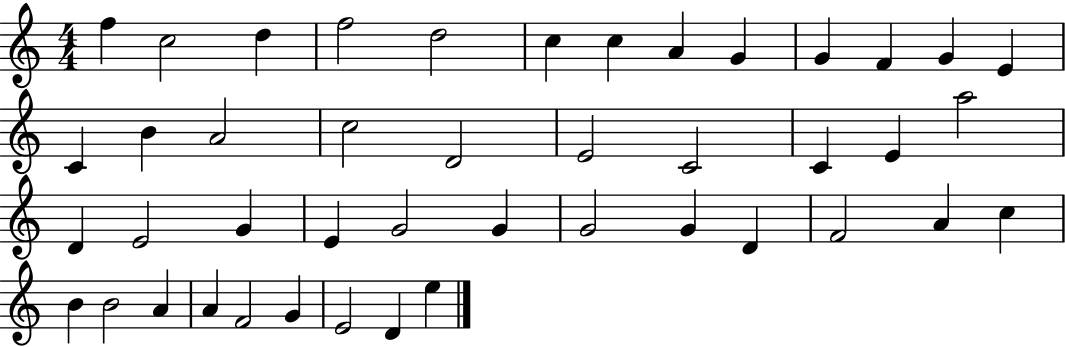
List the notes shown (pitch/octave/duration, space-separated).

F5/q C5/h D5/q F5/h D5/h C5/q C5/q A4/q G4/q G4/q F4/q G4/q E4/q C4/q B4/q A4/h C5/h D4/h E4/h C4/h C4/q E4/q A5/h D4/q E4/h G4/q E4/q G4/h G4/q G4/h G4/q D4/q F4/h A4/q C5/q B4/q B4/h A4/q A4/q F4/h G4/q E4/h D4/q E5/q